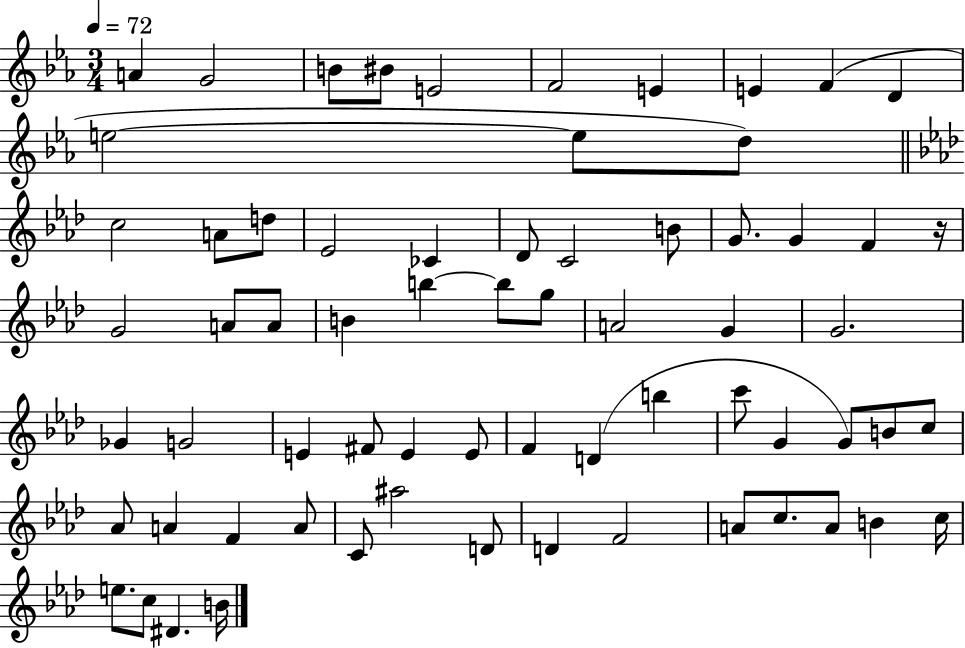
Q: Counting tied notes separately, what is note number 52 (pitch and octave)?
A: A4